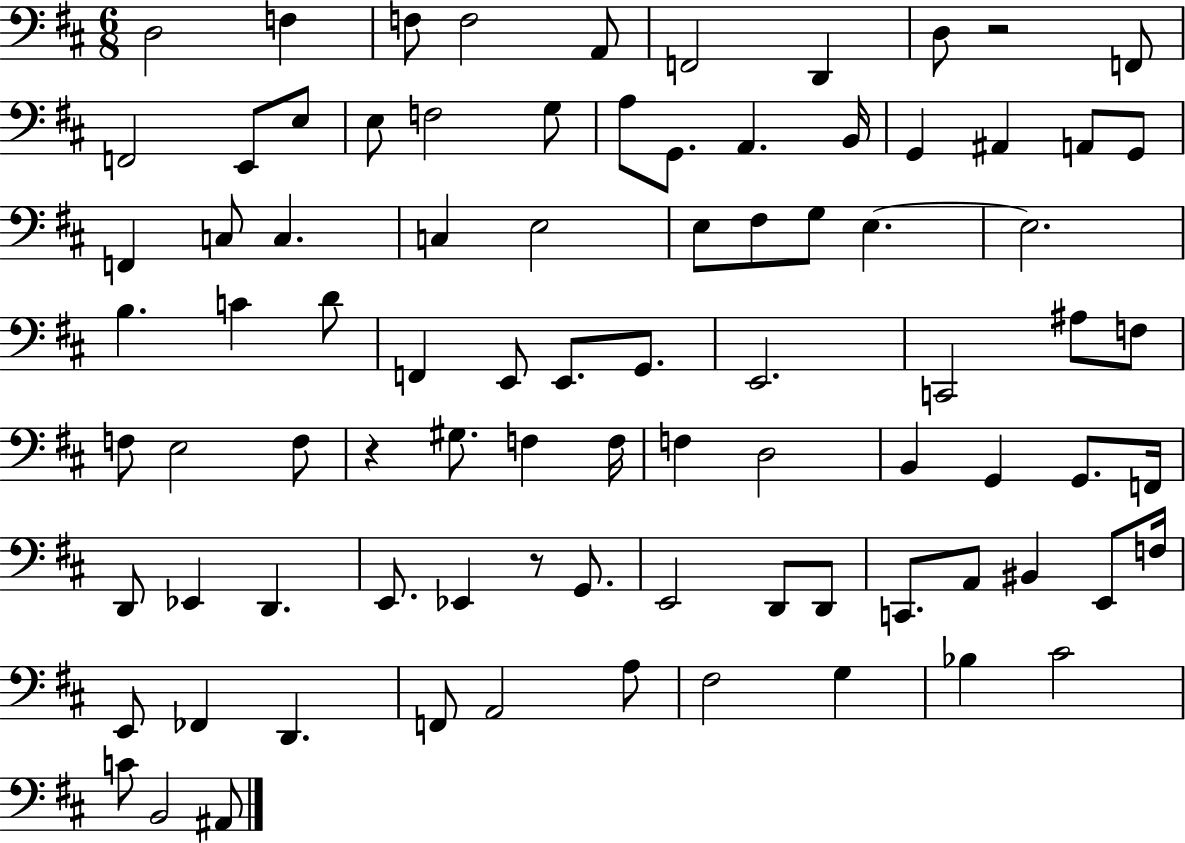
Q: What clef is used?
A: bass